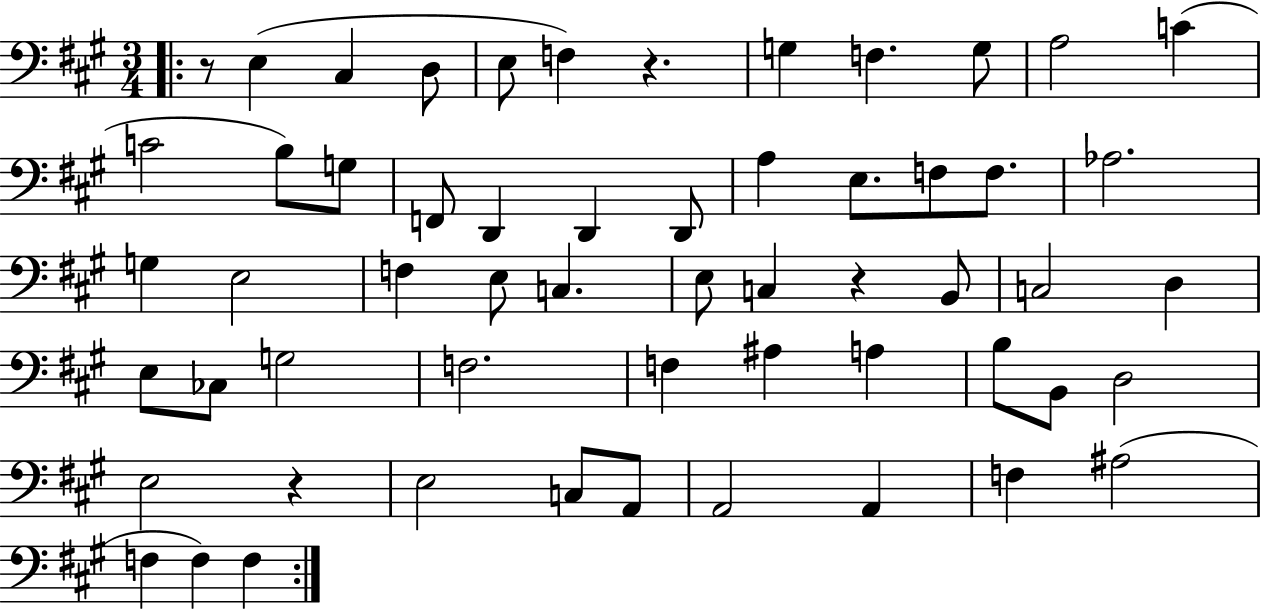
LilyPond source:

{
  \clef bass
  \numericTimeSignature
  \time 3/4
  \key a \major
  \repeat volta 2 { \bar ".|:" r8 e4( cis4 d8 | e8 f4) r4. | g4 f4. g8 | a2 c'4( | \break c'2 b8) g8 | f,8 d,4 d,4 d,8 | a4 e8. f8 f8. | aes2. | \break g4 e2 | f4 e8 c4. | e8 c4 r4 b,8 | c2 d4 | \break e8 ces8 g2 | f2. | f4 ais4 a4 | b8 b,8 d2 | \break e2 r4 | e2 c8 a,8 | a,2 a,4 | f4 ais2( | \break f4 f4) f4 | }
}